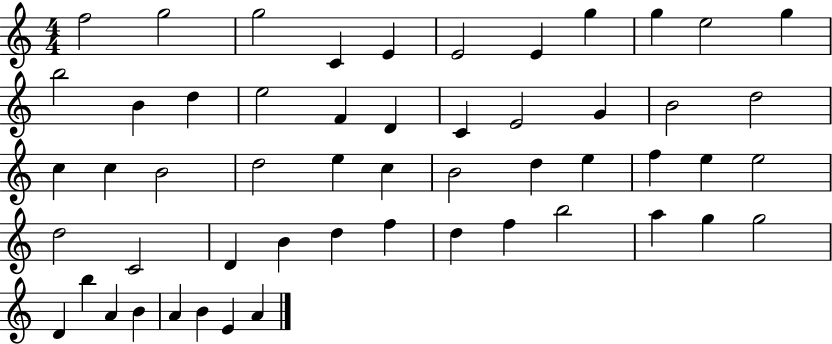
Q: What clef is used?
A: treble